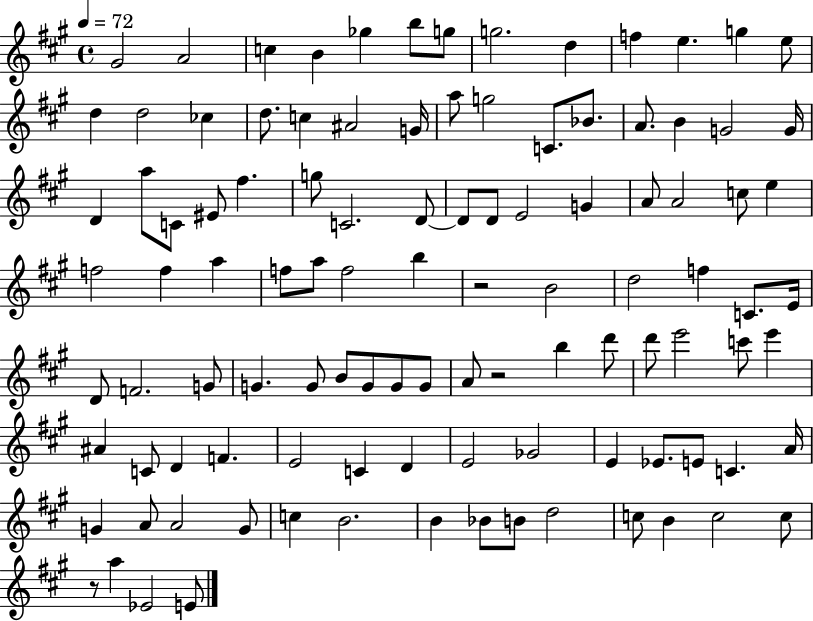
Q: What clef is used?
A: treble